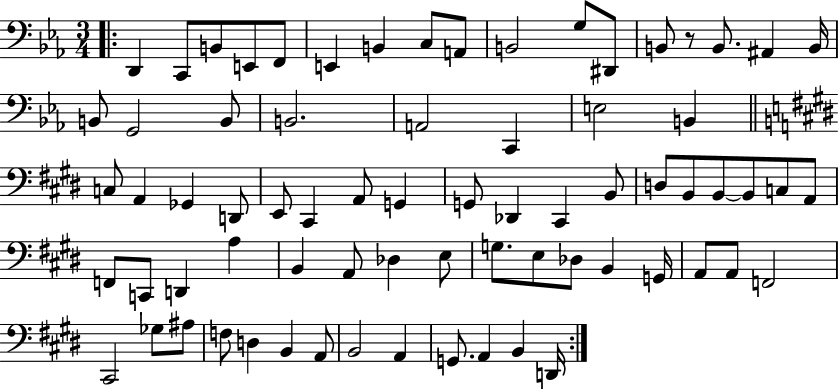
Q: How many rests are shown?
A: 1